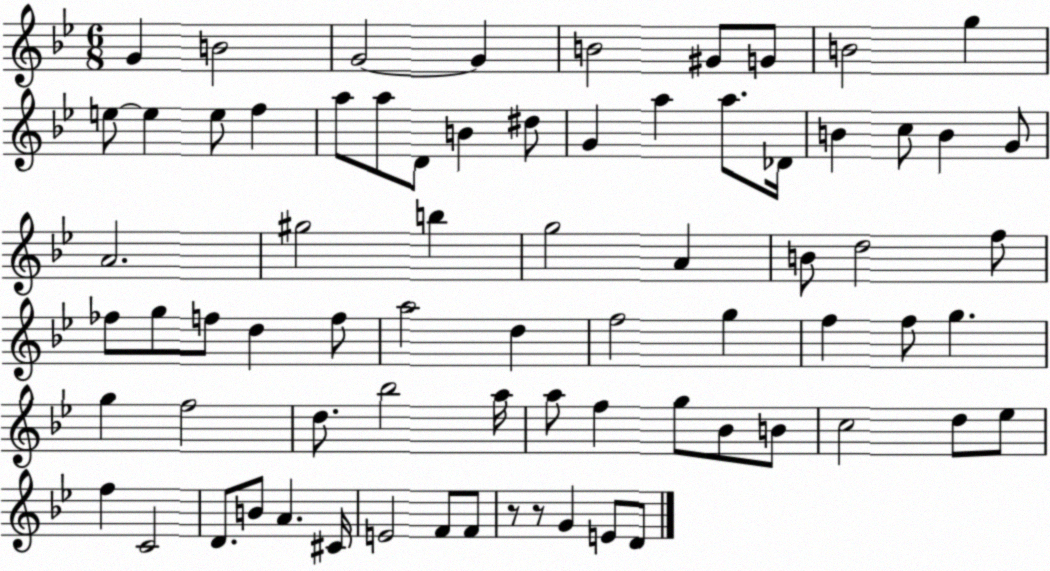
X:1
T:
M:6/8
L:1/8
K:Bb
G2 =B4 | G4- G2 | =B4 ^G =G | =B4 g2 |
=e- =e2 =e f2 | a a D =B2 ^d | G2 a2 a3/2 _D/2 | =B2 c =B2 G |
A6 | ^g4 =b2 | g4 A2 | =B d4 f |
_f g =f d2 =f | a4 d2 | f4 g2 | f2 f g3 |
g2 f4 | d3/2 b4 a/2 | a f2 g B =B | c4 d e |
f2 C4 | D3/2 =B A3 ^C/2 | =E4 F F | z z G2 =E D |]